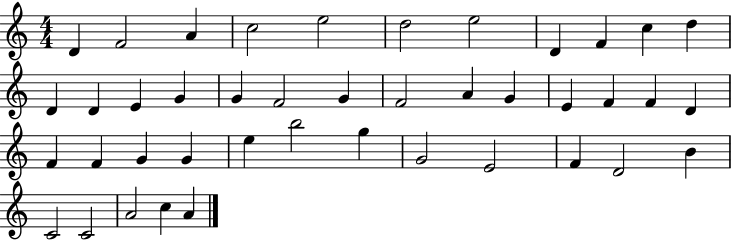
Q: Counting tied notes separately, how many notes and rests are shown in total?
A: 42